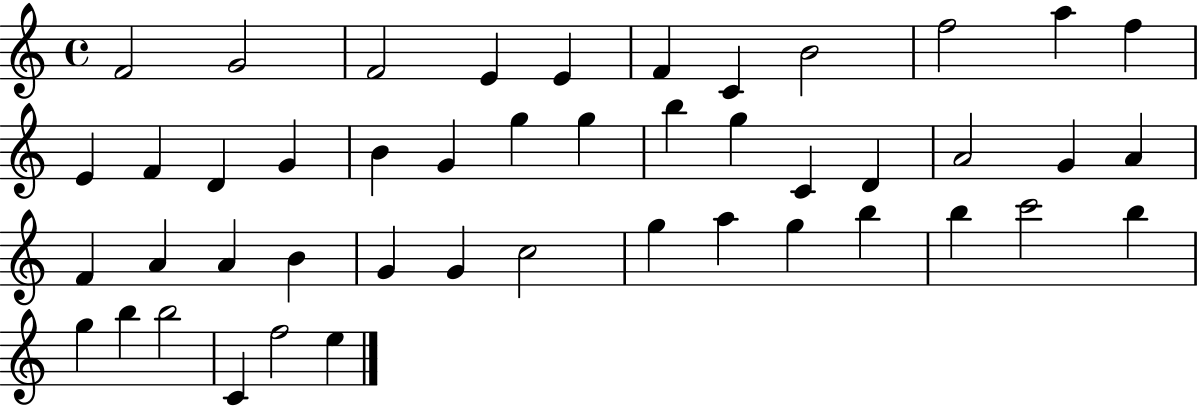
X:1
T:
M:C
L:1/8
K:C
F4 G4 | F4 E2 E2 | F2 C2 B4 | f4 a2 f2 |
E2 F2 D2 G2 | B2 G2 g2 g2 | b2 g2 C2 D2 | A4 G2 A2 |
F2 A2 A2 B2 | G2 G2 c4 | g2 a2 g2 b2 | b2 c'4 b2 |
g2 b2 b4 | C2 f4 e2 |]